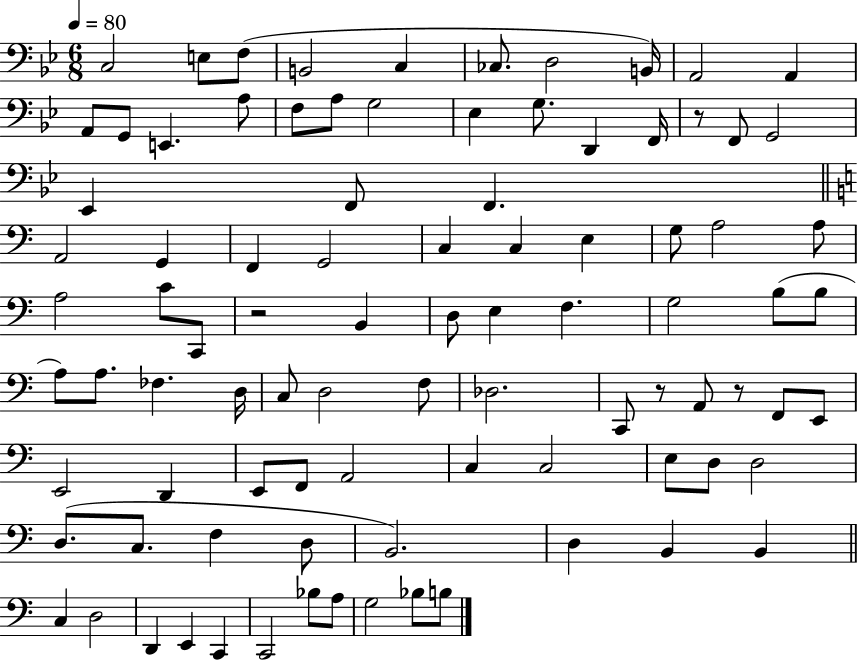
{
  \clef bass
  \numericTimeSignature
  \time 6/8
  \key bes \major
  \tempo 4 = 80
  c2 e8 f8( | b,2 c4 | ces8. d2 b,16) | a,2 a,4 | \break a,8 g,8 e,4. a8 | f8 a8 g2 | ees4 g8. d,4 f,16 | r8 f,8 g,2 | \break ees,4 f,8 f,4. | \bar "||" \break \key c \major a,2 g,4 | f,4 g,2 | c4 c4 e4 | g8 a2 a8 | \break a2 c'8 c,8 | r2 b,4 | d8 e4 f4. | g2 b8( b8 | \break a8) a8. fes4. d16 | c8 d2 f8 | des2. | c,8 r8 a,8 r8 f,8 e,8 | \break e,2 d,4 | e,8 f,8 a,2 | c4 c2 | e8 d8 d2 | \break d8.( c8. f4 d8 | b,2.) | d4 b,4 b,4 | \bar "||" \break \key c \major c4 d2 | d,4 e,4 c,4 | c,2 bes8 a8 | g2 bes8 b8 | \break \bar "|."
}